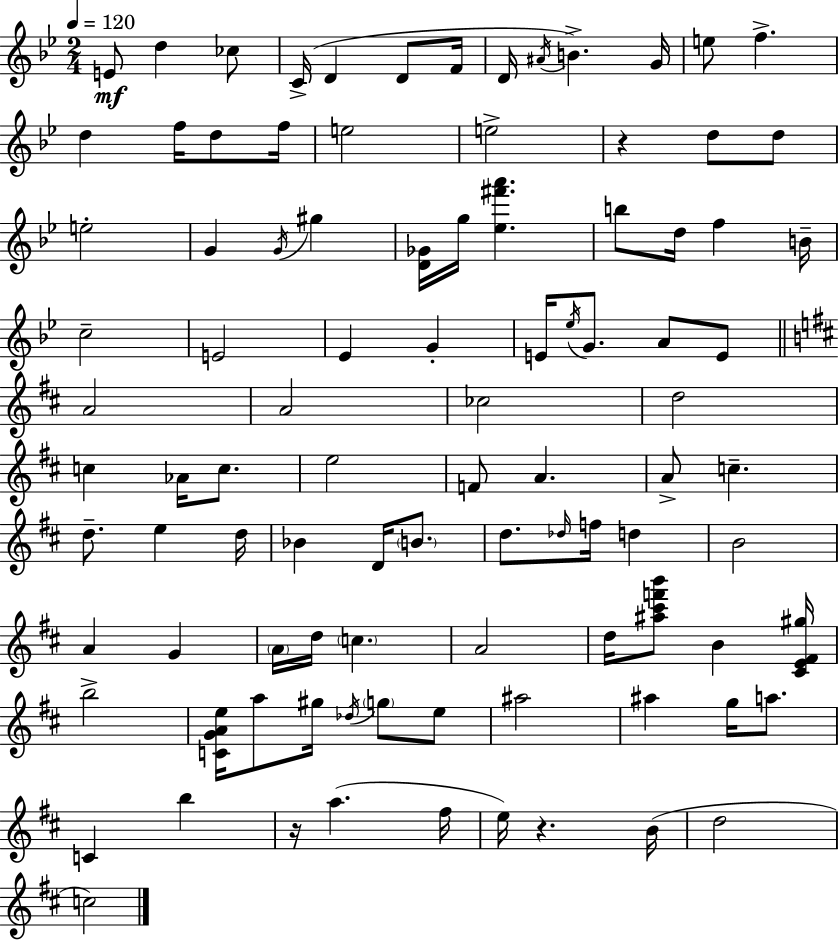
E4/e D5/q Cb5/e C4/s D4/q D4/e F4/s D4/s {A#4/s} B4/q. G4/s E5/e F5/q. D5/q F5/s D5/e F5/s E5/h E5/h R/q D5/e D5/e E5/h G4/q {G4/s} G#5/q [D4,Gb4]/s G5/s [Eb5,F#6,A6]/q. B5/e D5/s F5/q B4/s C5/h E4/h Eb4/q G4/q E4/s {Eb5/s} G4/e. A4/e E4/e A4/h A4/h Cb5/h D5/h C5/q Ab4/s C5/e. E5/h F4/e A4/q. A4/e C5/q. D5/e. E5/q D5/s Bb4/q D4/s B4/e. D5/e. {Db5/s} F5/s D5/q B4/h A4/q G4/q A4/s D5/s C5/q. A4/h D5/s [A#5,C#6,F6,B6]/e B4/q [C#4,E4,F#4,G#5]/s B5/h [C4,G4,A4,E5]/s A5/e G#5/s {Db5/s} G5/e E5/e A#5/h A#5/q G5/s A5/e. C4/q B5/q R/s A5/q. F#5/s E5/s R/q. B4/s D5/h C5/h